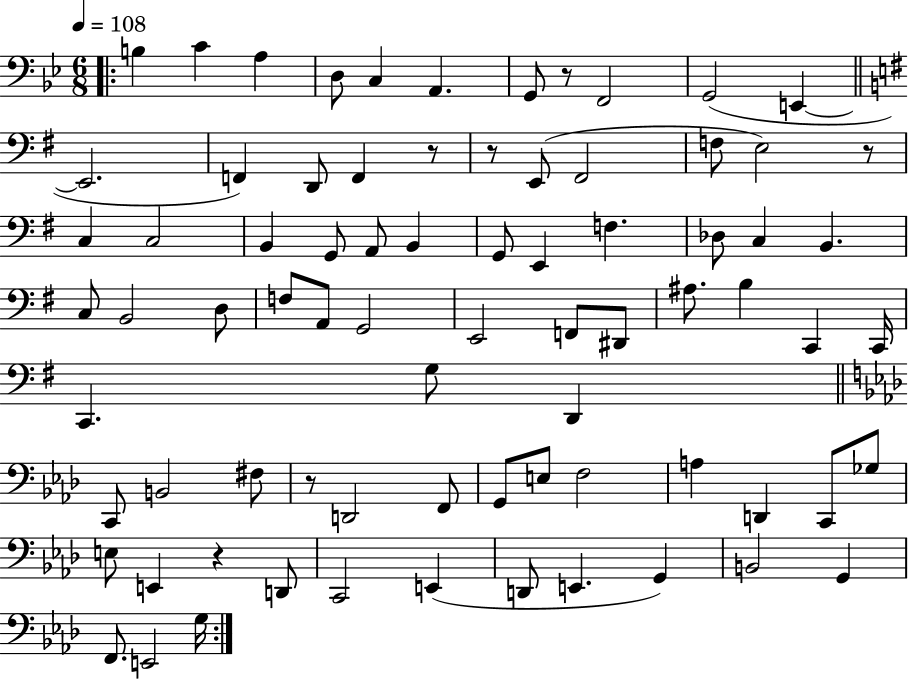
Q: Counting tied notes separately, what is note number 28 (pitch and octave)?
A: Db3